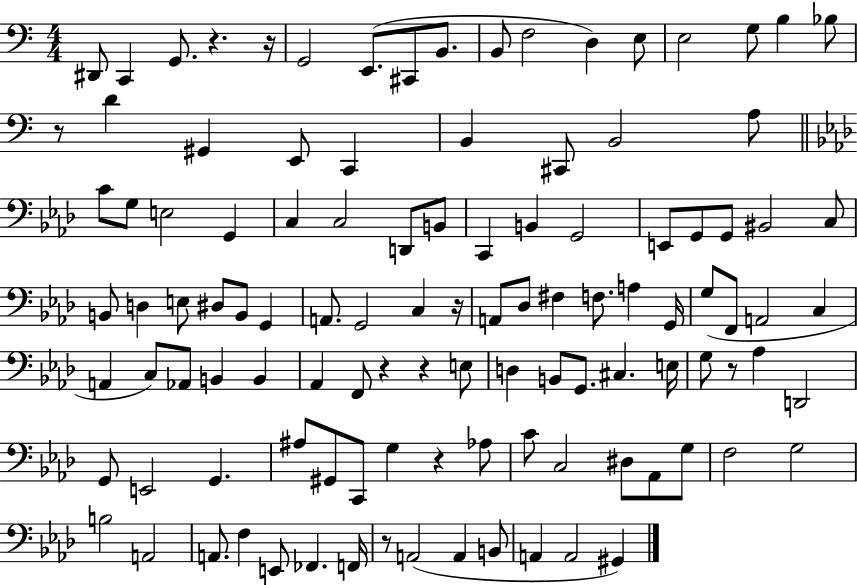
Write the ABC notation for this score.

X:1
T:
M:4/4
L:1/8
K:C clef=bass
^D,, C,,2 G,,3/2 z3 z/2 | G,,4 (E,,3/2 ^C,, B,,3/2 | B,, F,4 D,2) E, | E,4 G, B,2 _B, |
z D2 ^G,,2 E,, C,,2 | B,,2 ^C,, B,,4 A, ||
K:Ab clef=bass
C G, =E,4 G,,2 | C,2 C,4 =D,, =B,, | C,,2 =B,,2 G,,4 | =E,, G,, G,, ^B,,4 C, |
=B,, =D,2 =E, ^D, =B,, G,,2 | =A,,3/2 G,,4 C,2 z/2 | =A,, D, ^F,2 =F,3/2 =A,2 G,,/2 | (G, F,, =A,,4 C,2 |
=A,,2 C,) _A,, =B,,2 =B,,2 | A,,2 F,, z2 z2 =E, | =D,2 =B,, G,,3/2 ^C,3 =E,/2 | G, z A,2 =D,,4 |
G,, =E,,4 G,,3 | ^A, ^G,, C,, =G,2 z2 _A, | C C,4 ^D, A,, G, | F,4 G,4 |
=B,4 =A,,4 | =A,,3/2 F,2 =E,, _F,,3 =F,,/2 | z (=A,,4 =A,,2 =B,, | =A,,2 =A,,4 ^G,,2) |]